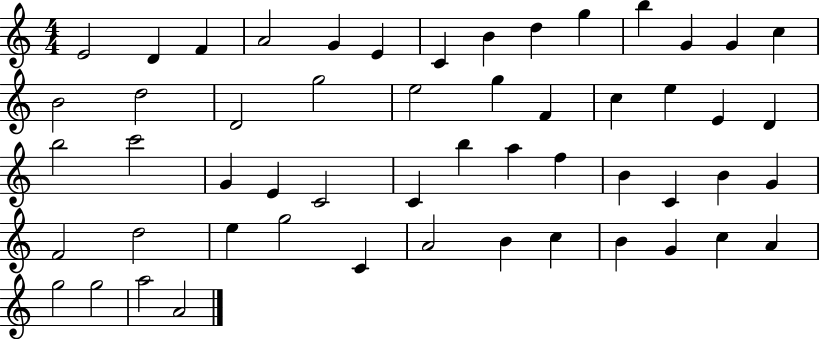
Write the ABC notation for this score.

X:1
T:
M:4/4
L:1/8
K:C
E4 D2 F2 | A4 G2 E2 | C2 B2 d2 g2 | b2 G2 G2 c2 |
B4 d4 | D4 g4 | e4 g2 F2 | c2 e2 E2 D2 |
b4 c'4 | G2 E2 C4 | C2 b2 a2 f2 | B2 C2 B2 G2 |
F4 d4 | e2 g4 C2 | A4 B2 c2 | B2 G2 c2 A2 |
g4 g4 | a4 A4 |]